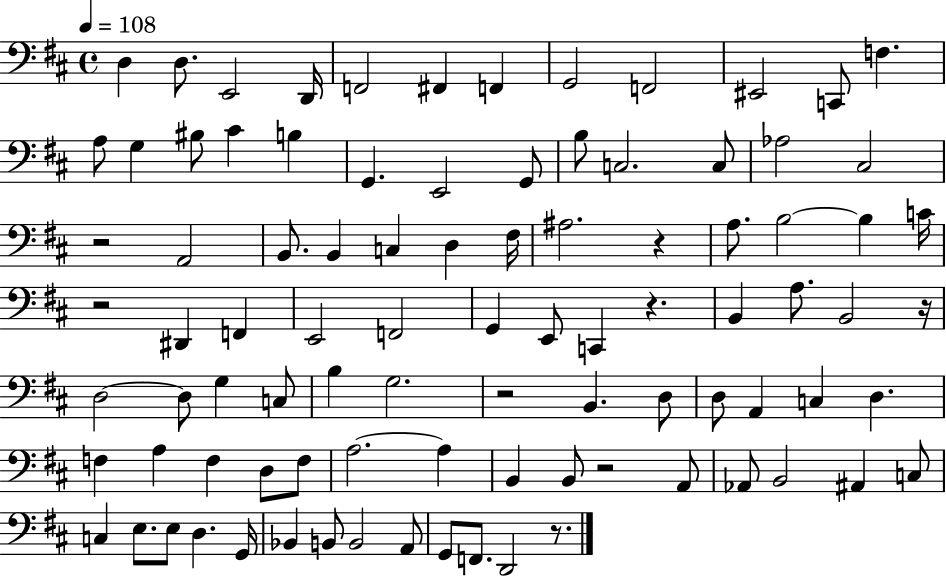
X:1
T:
M:C
L:1/8
Q:1/4=108
K:D clef=bass
D,2 D,3/2 E,,4 D,,/2 | =F,,4 ^F,,2 =F,,2 | G,,4 =F,,4 | ^E,,4 =C,, =F,3 |
A, G,2 ^B, C2 =B,2 | G,,3 E,,4 G,, | B, =C,6 =C, | _A,4 C,4 |
z4 A,,4 | B,,3/2 B,,2 =C,2 D,2 F,/2 | ^A,6 z2 | A,3/2 B,4- B,2 =C/2 |
z4 ^D,,2 =F,,2 | E,,4 =F,,4 | G,,2 E,, =C,,2 z3 | B,,2 A,3/2 B,,4 z/2 |
D,4- D, G,2 =C, | B,2 G,6 | z4 B,,3 D, | D, A,,2 =C,2 D,3 |
=F,2 A,2 =F,2 D, =F, | A,6- A,2 | B,,2 B,, z4 A,, | _A,, B,,4 ^A,,2 =C, |
=C,2 E,3/2 E, D,3 G,,/2 | _B,,2 =B,, =B,,4 A,, | G,, =F,,3/2 D,,4 z3/2 |]